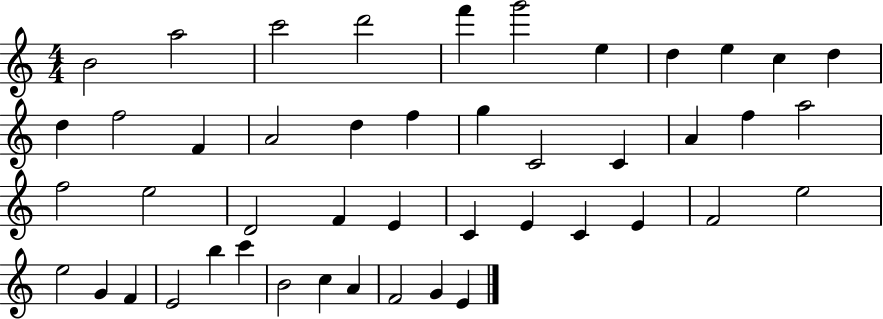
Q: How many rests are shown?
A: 0